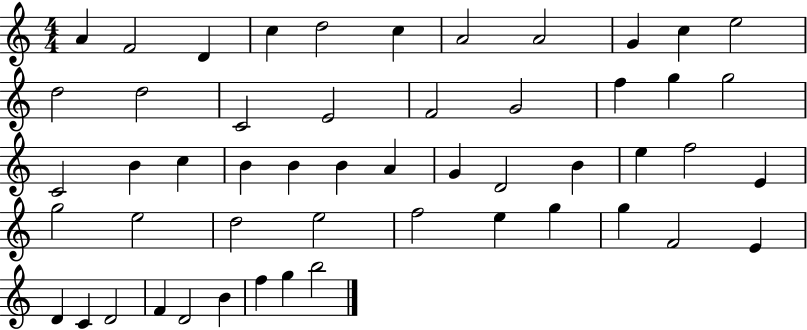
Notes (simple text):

A4/q F4/h D4/q C5/q D5/h C5/q A4/h A4/h G4/q C5/q E5/h D5/h D5/h C4/h E4/h F4/h G4/h F5/q G5/q G5/h C4/h B4/q C5/q B4/q B4/q B4/q A4/q G4/q D4/h B4/q E5/q F5/h E4/q G5/h E5/h D5/h E5/h F5/h E5/q G5/q G5/q F4/h E4/q D4/q C4/q D4/h F4/q D4/h B4/q F5/q G5/q B5/h